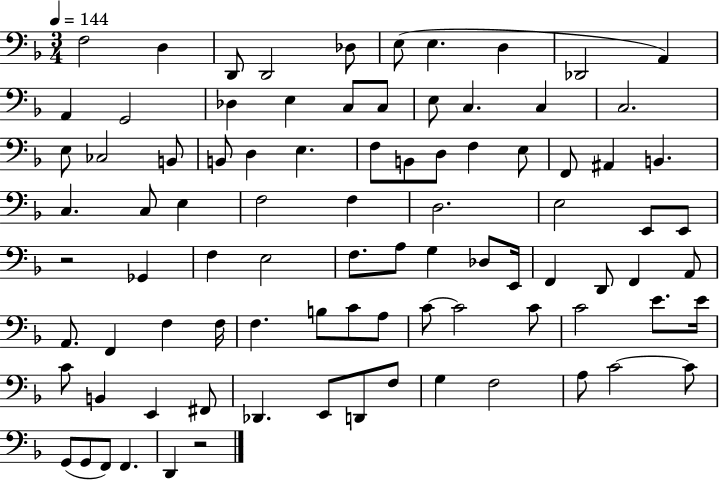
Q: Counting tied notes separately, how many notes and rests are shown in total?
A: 89